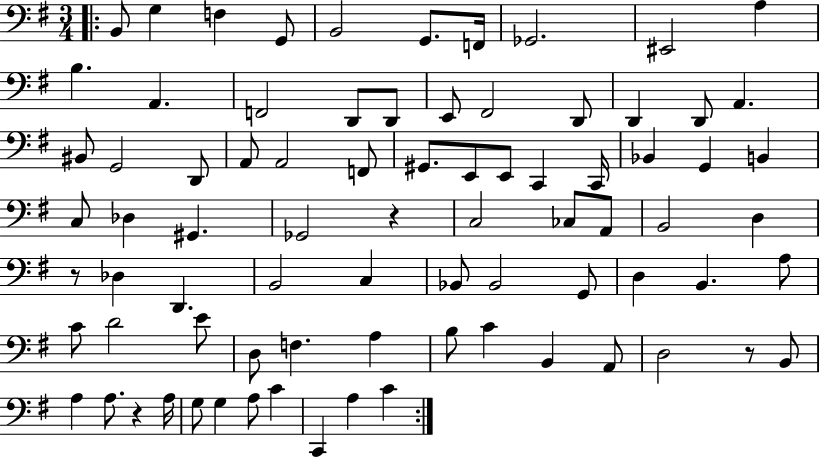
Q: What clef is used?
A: bass